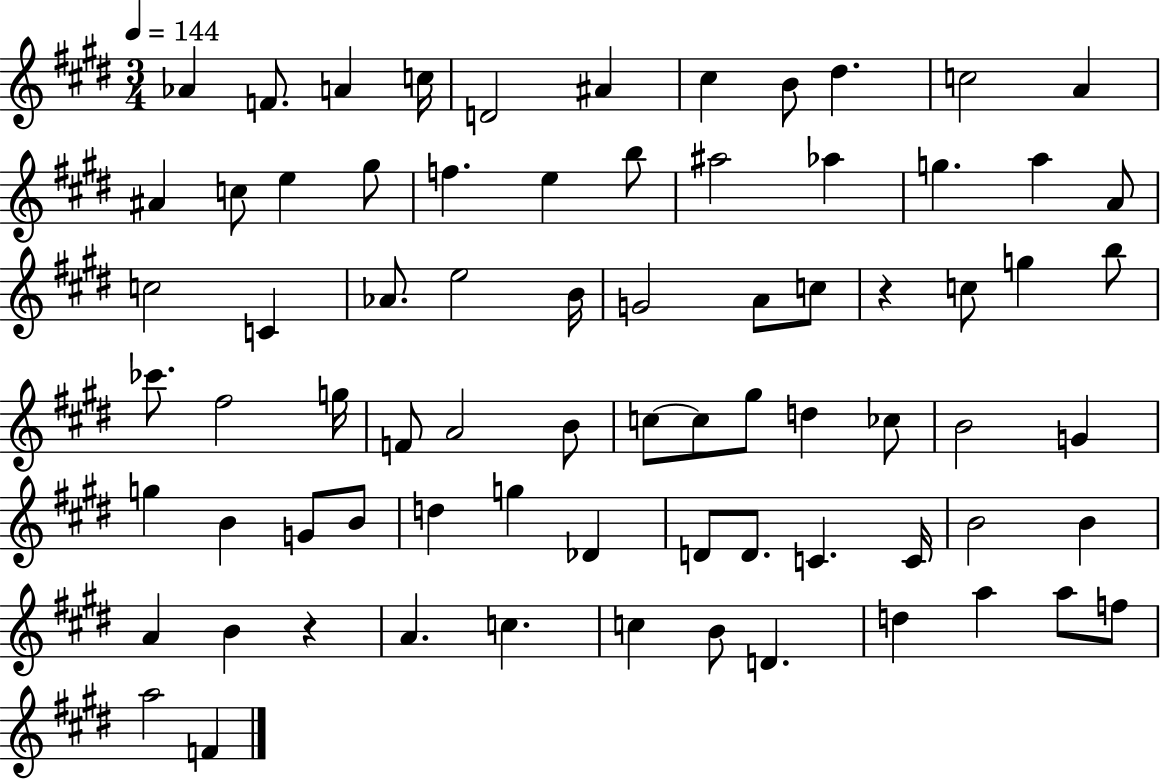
{
  \clef treble
  \numericTimeSignature
  \time 3/4
  \key e \major
  \tempo 4 = 144
  aes'4 f'8. a'4 c''16 | d'2 ais'4 | cis''4 b'8 dis''4. | c''2 a'4 | \break ais'4 c''8 e''4 gis''8 | f''4. e''4 b''8 | ais''2 aes''4 | g''4. a''4 a'8 | \break c''2 c'4 | aes'8. e''2 b'16 | g'2 a'8 c''8 | r4 c''8 g''4 b''8 | \break ces'''8. fis''2 g''16 | f'8 a'2 b'8 | c''8~ c''8 gis''8 d''4 ces''8 | b'2 g'4 | \break g''4 b'4 g'8 b'8 | d''4 g''4 des'4 | d'8 d'8. c'4. c'16 | b'2 b'4 | \break a'4 b'4 r4 | a'4. c''4. | c''4 b'8 d'4. | d''4 a''4 a''8 f''8 | \break a''2 f'4 | \bar "|."
}